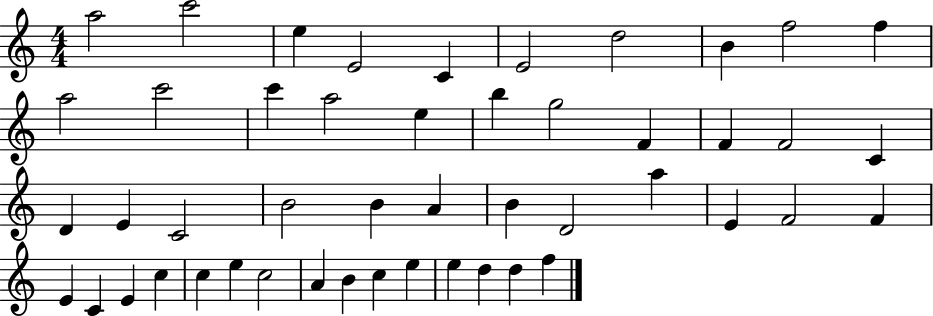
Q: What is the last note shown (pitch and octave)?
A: F5